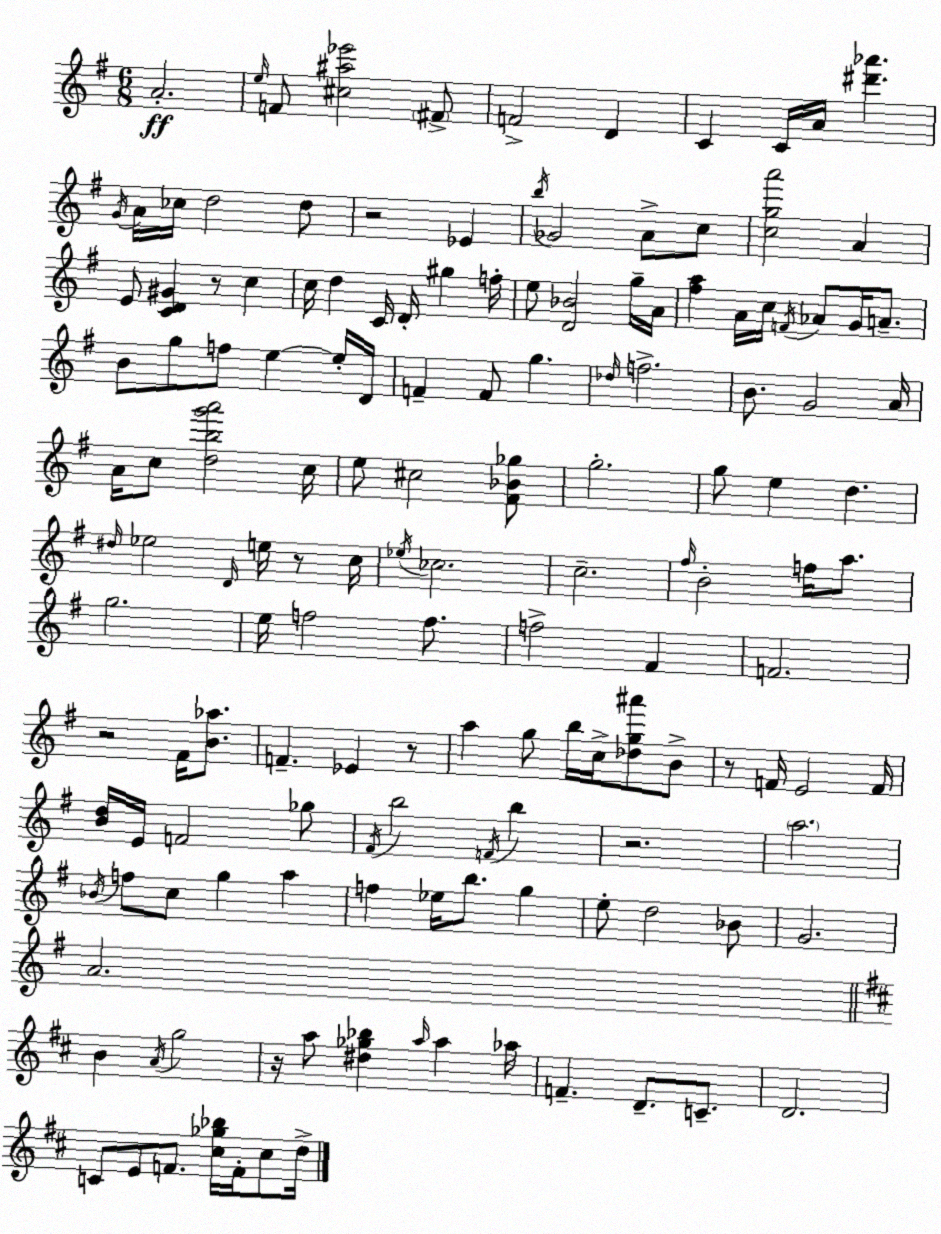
X:1
T:
M:6/8
L:1/8
K:Em
!ff!.A6 | {e/2} =F [^c^a_e']4 !accent!^F | !accent!=F4 D2 | C2 C/2 A/2 [^d'_a']3 |
{/G/2} A/2 _c/2 d4 d | z4 _E2 | {/b/2} _G4 !accent!A c | [cga']4 A2 |
E [CD^G]2 z c2 | c/2 d2 C/2 .D/2 ^g2 .=f/2 | e [D_B]4 !tenuto!g/2 A/2 | [fa]2 A/2 c/2 {/=F/2} _A G/2 !tenuto!=A3/2 |
B g =f e2- .e/2 D/2 | !tenuto!=F2 =F g3 | {_d/2} !accent!=f6 | B3/2 G4 A/2 |
A/2 c [dbg'a']4 c/2 | e ^c4 [F_B_g] | .g6 | g e2 d3 |
{^d/2} _e4 {=D/2} =e/2 z c/2 | {/_e/2} _c6 | !tenuto!c6 | {f/2} .B4 =f/2 a3/2 |
g6 | e/2 =f4 =f3/2 | !accent!=f4 ^F2 | =F6 |
z4 F/2 [B_a]3/2 | !tenuto!=F3 _E2 z | a2 g b/2 !accent!c/2 [_dg^a'] !accent!B | z =F/2 E4 =F/2 |
[Bd]/2 E/2 =F4 _g | {/F/2} b4 {/=F/2} b2 | z6 | a6 |
{/_B/2} =f c g2 a2 | =f2 _e/2 b3/2 g2 | .e d4 _B | G6 |
A6 ||
K:D
B2 {/A/2} g4 | z/2 a [^d_g_b]2 {a/2} a2 _a/2 | !tenuto!=F3 !tenuto!D3/2 !tenuto!=C3/2 | D6 |
=C E =F3/2 [^c_g_b]/2 .=F/2 ^c !accent!d/2 |]